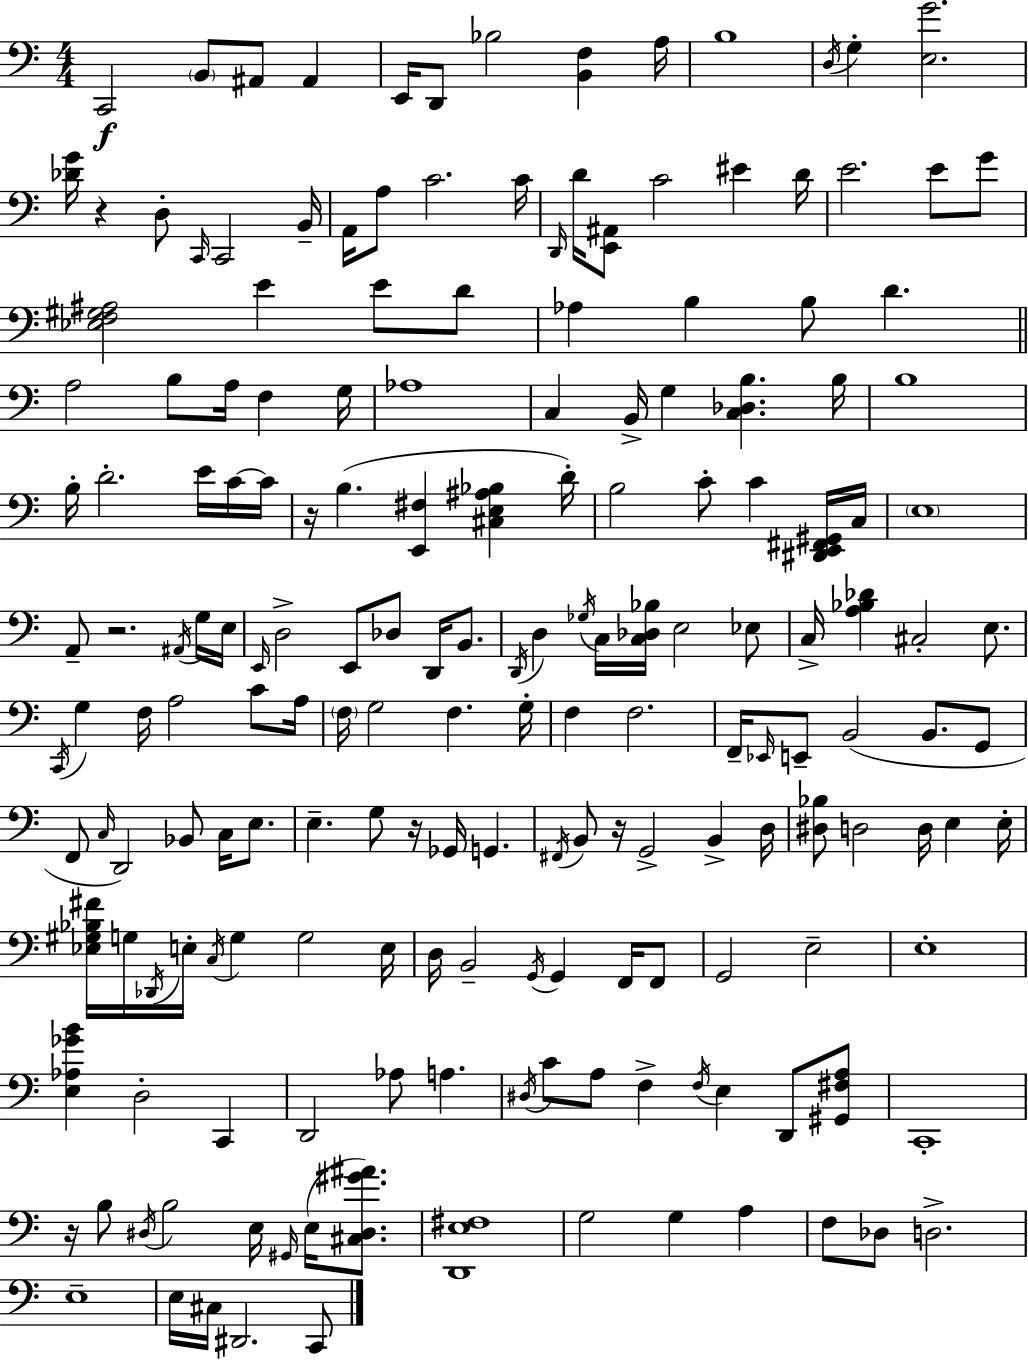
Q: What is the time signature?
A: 4/4